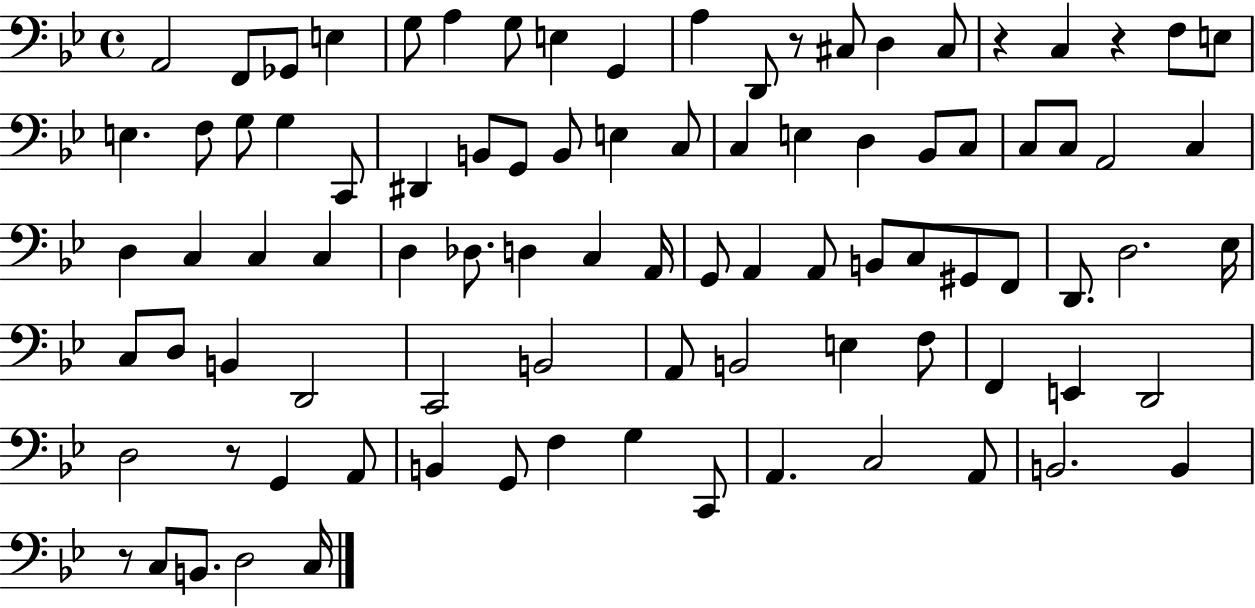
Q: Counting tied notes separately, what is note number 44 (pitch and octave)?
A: D3